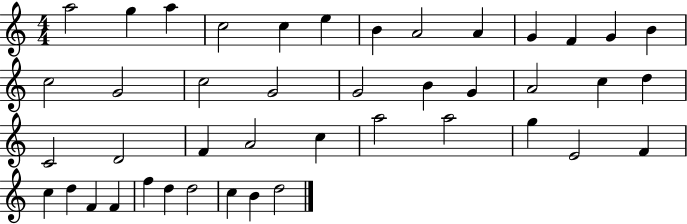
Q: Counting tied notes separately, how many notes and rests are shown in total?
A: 43